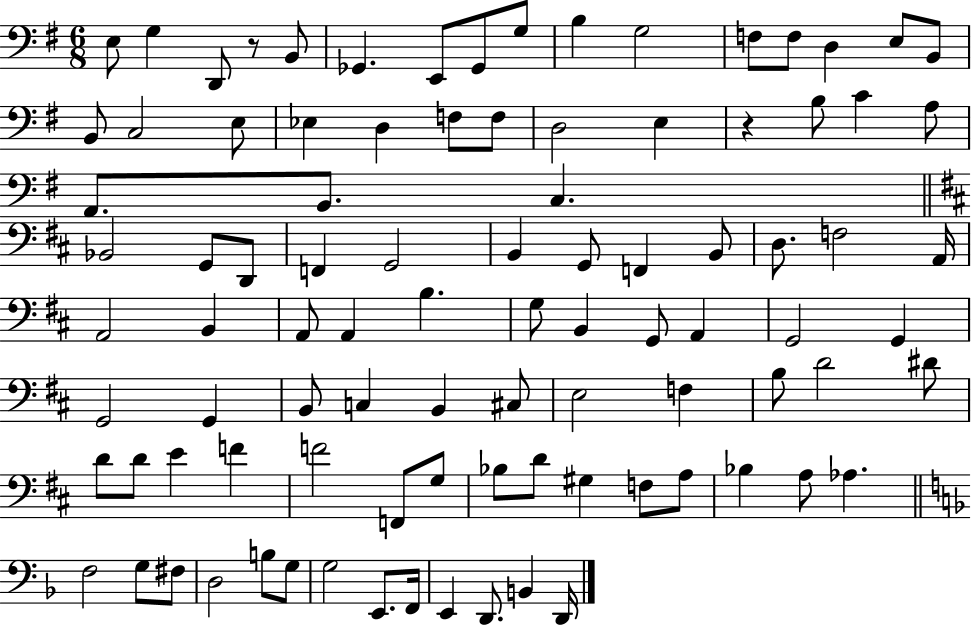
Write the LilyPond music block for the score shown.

{
  \clef bass
  \numericTimeSignature
  \time 6/8
  \key g \major
  e8 g4 d,8 r8 b,8 | ges,4. e,8 ges,8 g8 | b4 g2 | f8 f8 d4 e8 b,8 | \break b,8 c2 e8 | ees4 d4 f8 f8 | d2 e4 | r4 b8 c'4 a8 | \break a,8. b,8. c4. | \bar "||" \break \key d \major bes,2 g,8 d,8 | f,4 g,2 | b,4 g,8 f,4 b,8 | d8. f2 a,16 | \break a,2 b,4 | a,8 a,4 b4. | g8 b,4 g,8 a,4 | g,2 g,4 | \break g,2 g,4 | b,8 c4 b,4 cis8 | e2 f4 | b8 d'2 dis'8 | \break d'8 d'8 e'4 f'4 | f'2 f,8 g8 | bes8 d'8 gis4 f8 a8 | bes4 a8 aes4. | \break \bar "||" \break \key f \major f2 g8 fis8 | d2 b8 g8 | g2 e,8. f,16 | e,4 d,8. b,4 d,16 | \break \bar "|."
}